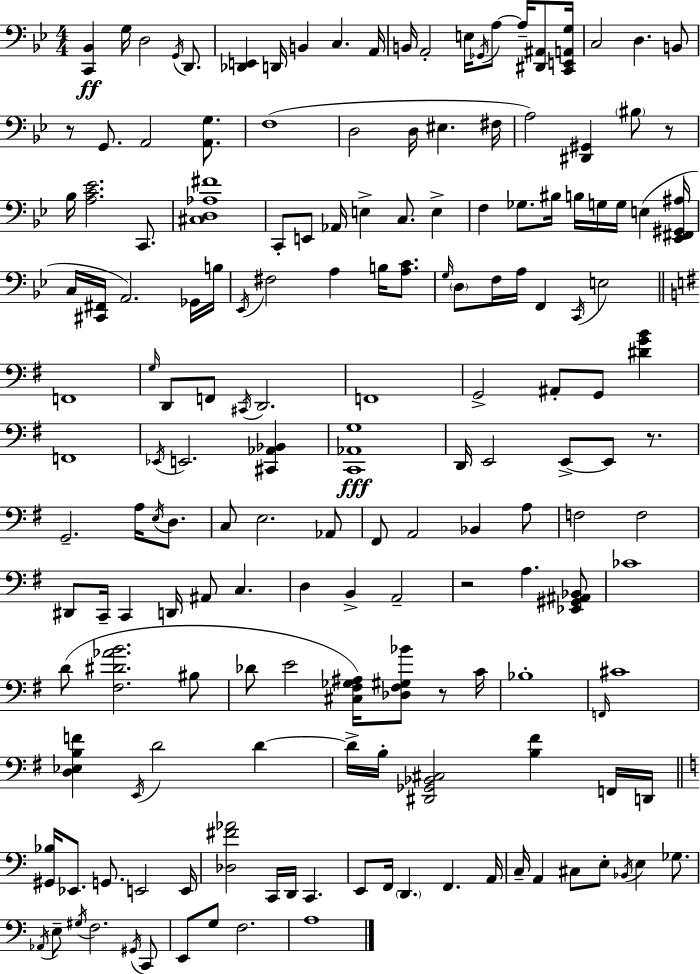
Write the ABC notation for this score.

X:1
T:
M:4/4
L:1/8
K:Bb clef=bass
!ff![C,,B,,]2 G,/2 D,4 {/G,,/2} D,,3/2 | [_D,,=E,,]2 =D,,/2 =B,,2 C,3 A,,/2 | =B,,/2 .A,,4 =E,/2 {/_G,,/2} A,- !tenuto!A,/2 [^D,,^A,,] [C,,=E,,=A,,=G,]/2 | C,4 D,3 =B,, |
z G,,3/2 A,,4 [A,,G,]3/2 | (F,8 | D,4 D,/2 ^E,3 ^F,/2 | A,4) [^D,,^G,,]2 ^B, z |
B,/2 [A,CE]6 C,,3/2 | [^C,D,_A,^F]8 | .C,, =E,, _A,,/2 !accent!=E,2 C,3/2 !accent!=E,2 | F,2 _G,3/2 ^B,/2 =B,/2 =G,/2 =G,/2 (=E,2 [_E,,^F,,^G,,^A,]/2 |
C,/2 [^C,,^F,,]/2 A,,6) _G,,/2 =B,/2 | {/E,,/2} ^F,4 A,2 =B,/2 [A,C]3/2 | {G,/2} D, F,/2 A,/2 F,,2 {/C,,/2} =E,4 ||
K:G clef=bass
=F,,8 | {G,/2} D,, =F,, {/^C,,/2} D,,6 | =F,,8 | !accent!G,,4 .^A,, G,, [^DGB]2 |
=F,,8 | {/_E,,/2} =E,,6 [^C,,_A,,_B,,]2 | !fff![C,,_A,,G,]8 | D,,/2 E,,4 !accent!E,,- E,, z3/2 |
!tenuto!G,,6 A,/2 {/E,/2} D,3/2 | C, E,6 _A,, | F,, A,,4 _B,,2 A, | =F,4 =F,4 |
^D,, !tenuto!C,,/2 C,,2 =D,,/2 ^A,, C,3 | D,2 !accent!B,,2 !tenuto!A,,4 | z4 A,3 [_E,,^G,,^A,,_B,,] | _C8 |
(D [F,^D_AB]6 ^B, | _D E4 [^C,F,_G,^A,]/2) [_D,F,^G,_B] z =C/2 | ._B,8 | {=F,,/2} ^C8 |
[D,_E,B,=F]2 {/=E,,/2} D4 D2- | !accent!D/2 .B,/2 [^D,,_G,,_B,,^C,]4 [=B,F]2 =F,,/2 =D,,/2 ||
K:C clef=bass
[^G,,_B,]/2 _E,,3/2 =G,,3/2 =E,,4 =E,,/2 | [_D,^F_A]4 C,,/2 =D,,/2 C,,3 | E,, F,,/2 D,,3 F,,3 A,,/2 | !tenuto!C,/2 A,,2 ^C, .E, {/_B,,/2} E,2 _G,3/2 |
{/_A,,/2} !tenuto!E, {/^G,/2} F,6 {/^G,,/2} C,, | E,, G, F,6 | A,8 |]